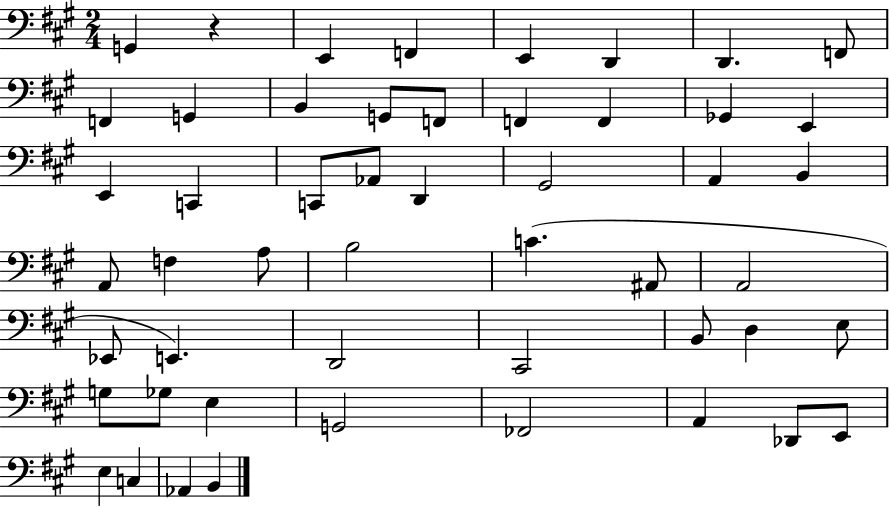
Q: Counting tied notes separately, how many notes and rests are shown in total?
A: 51